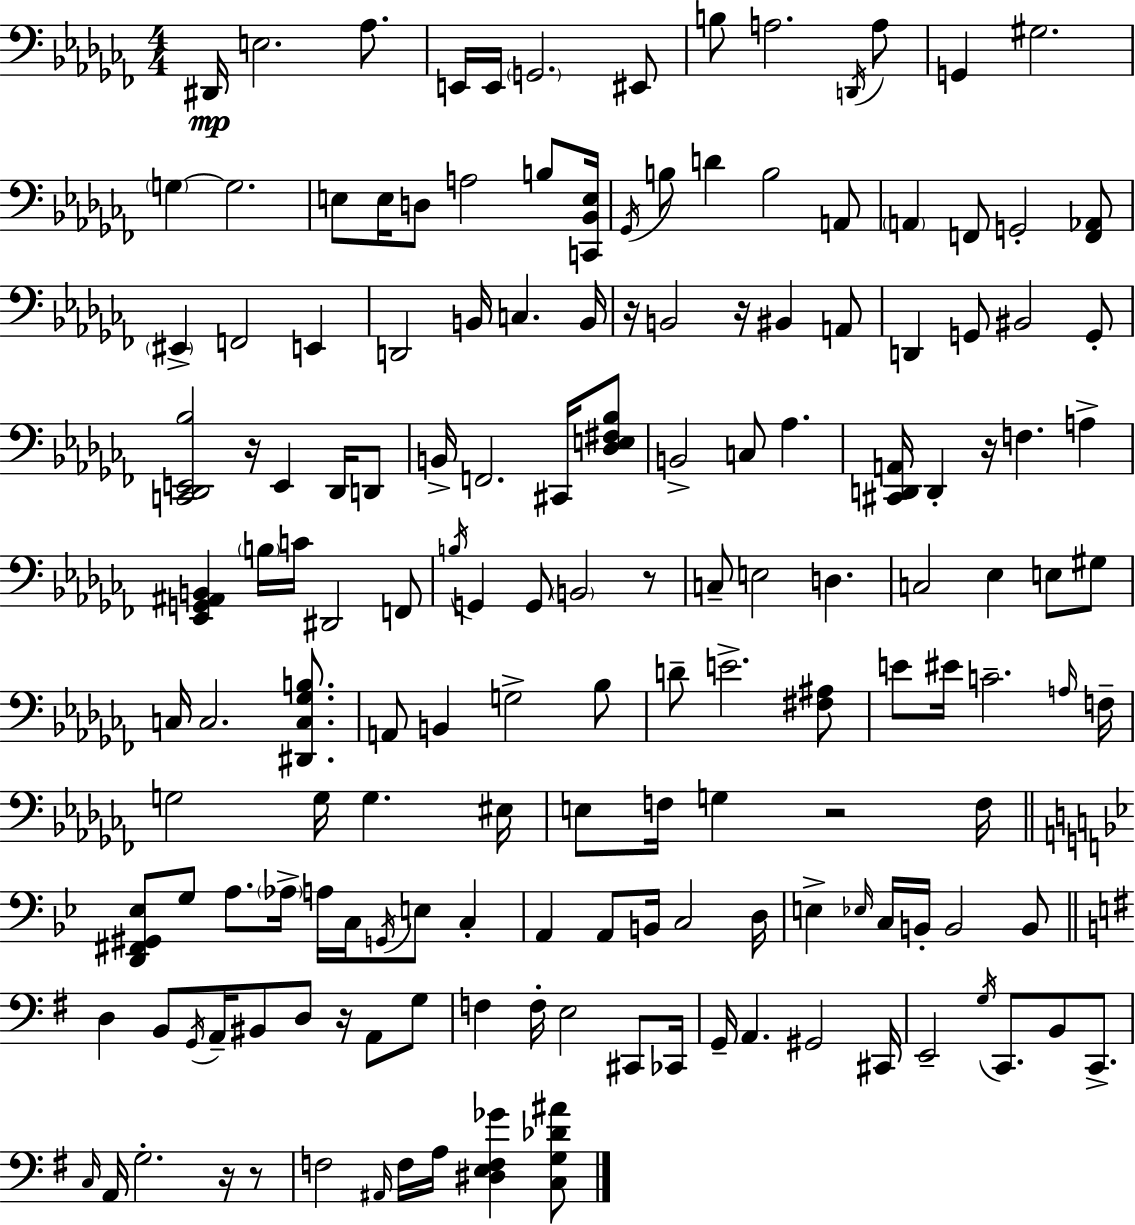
D#2/s E3/h. Ab3/e. E2/s E2/s G2/h. E#2/e B3/e A3/h. {D2/s} A3/e G2/q G#3/h. G3/q G3/h. E3/e E3/s D3/e A3/h B3/e [C2,Bb2,E3]/s {Gb2/s} B3/e D4/q B3/h A2/e A2/q F2/e G2/h [F2,Ab2]/e E#2/q F2/h E2/q D2/h B2/s C3/q. B2/s R/s B2/h R/s B#2/q A2/e D2/q G2/e B#2/h G2/e [C2,Db2,E2,Bb3]/h R/s E2/q Db2/s D2/e B2/s F2/h. C#2/s [Db3,E3,F#3,Bb3]/e B2/h C3/e Ab3/q. [C#2,D2,A2]/s D2/q R/s F3/q. A3/q [Eb2,G2,A#2,B2]/q B3/s C4/s D#2/h F2/e {B3/s} G2/q G2/e B2/h R/e C3/e E3/h D3/q. C3/h Eb3/q E3/e G#3/e C3/s C3/h. [D#2,C3,Gb3,B3]/e. A2/e B2/q G3/h Bb3/e D4/e E4/h. [F#3,A#3]/e E4/e E#4/s C4/h. {A3/s} F3/s G3/h G3/s G3/q. E#3/s E3/e F3/s G3/q R/h F3/s [D2,F#2,G#2,Eb3]/e G3/e A3/e. Ab3/s A3/s C3/s {G2/s} E3/e C3/q A2/q A2/e B2/s C3/h D3/s E3/q {Eb3/s} C3/s B2/s B2/h B2/e D3/q B2/e {G2/s} A2/s B#2/e D3/e R/s A2/e G3/e F3/q F3/s E3/h C#2/e Cb2/s G2/s A2/q. G#2/h C#2/s E2/h {G3/s} C2/e. B2/e C2/e. {C3/s} A2/s G3/h. R/s R/e F3/h {A#2/s} F3/s A3/s [D#3,E3,F3,Gb4]/q [C3,G3,Db4,A#4]/e